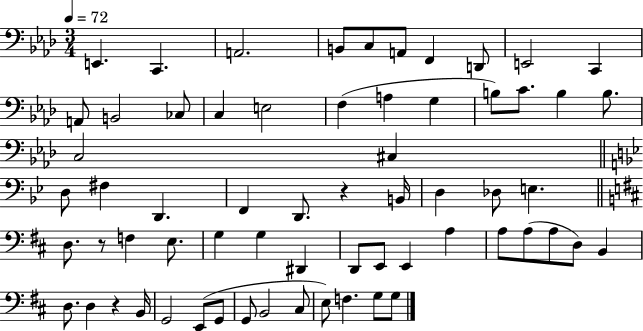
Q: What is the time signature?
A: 3/4